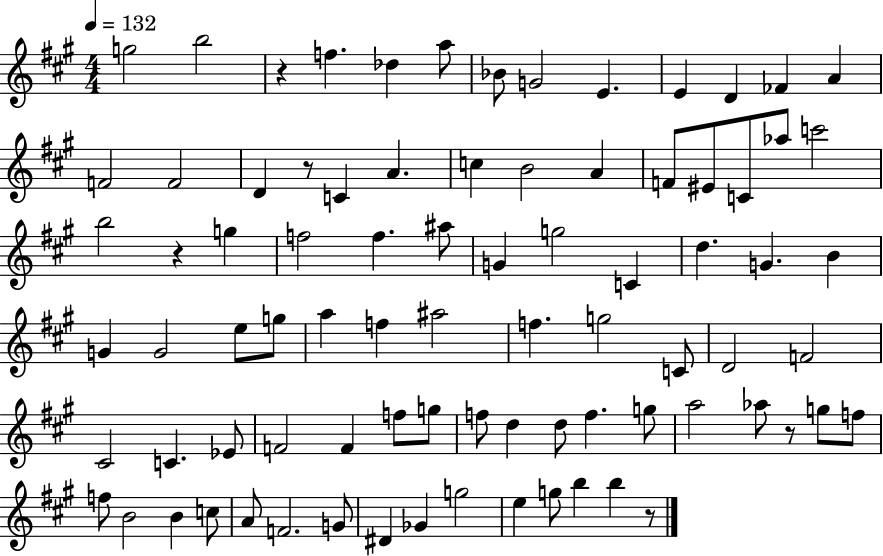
{
  \clef treble
  \numericTimeSignature
  \time 4/4
  \key a \major
  \tempo 4 = 132
  g''2 b''2 | r4 f''4. des''4 a''8 | bes'8 g'2 e'4. | e'4 d'4 fes'4 a'4 | \break f'2 f'2 | d'4 r8 c'4 a'4. | c''4 b'2 a'4 | f'8 eis'8 c'8 aes''8 c'''2 | \break b''2 r4 g''4 | f''2 f''4. ais''8 | g'4 g''2 c'4 | d''4. g'4. b'4 | \break g'4 g'2 e''8 g''8 | a''4 f''4 ais''2 | f''4. g''2 c'8 | d'2 f'2 | \break cis'2 c'4. ees'8 | f'2 f'4 f''8 g''8 | f''8 d''4 d''8 f''4. g''8 | a''2 aes''8 r8 g''8 f''8 | \break f''8 b'2 b'4 c''8 | a'8 f'2. g'8 | dis'4 ges'4 g''2 | e''4 g''8 b''4 b''4 r8 | \break \bar "|."
}